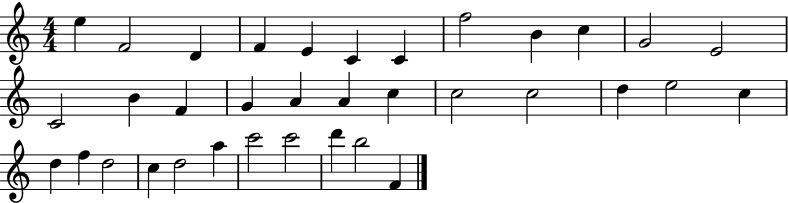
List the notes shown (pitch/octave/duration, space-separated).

E5/q F4/h D4/q F4/q E4/q C4/q C4/q F5/h B4/q C5/q G4/h E4/h C4/h B4/q F4/q G4/q A4/q A4/q C5/q C5/h C5/h D5/q E5/h C5/q D5/q F5/q D5/h C5/q D5/h A5/q C6/h C6/h D6/q B5/h F4/q